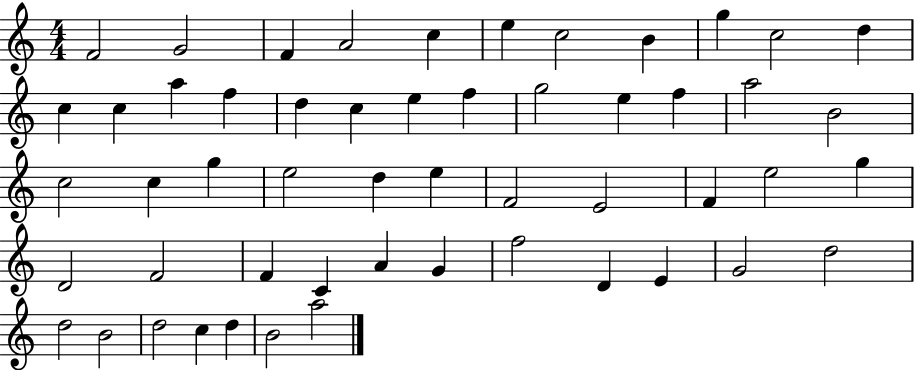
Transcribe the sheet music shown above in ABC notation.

X:1
T:
M:4/4
L:1/8
K:C
F4 G4 | F2 A4 c2 | e2 c4 B2 | g2 c4 d2 |
c2 c2 a2 f2 | d2 c2 e2 f2 | g4 e2 f2 | a4 B4 |
c4 c2 g2 | e4 d2 e2 | F4 E4 | F2 e4 g2 |
D4 F4 | F2 C2 A2 G2 | f4 D2 E2 | G4 d4 |
d4 B4 | d4 c2 d2 | B4 a4 |]